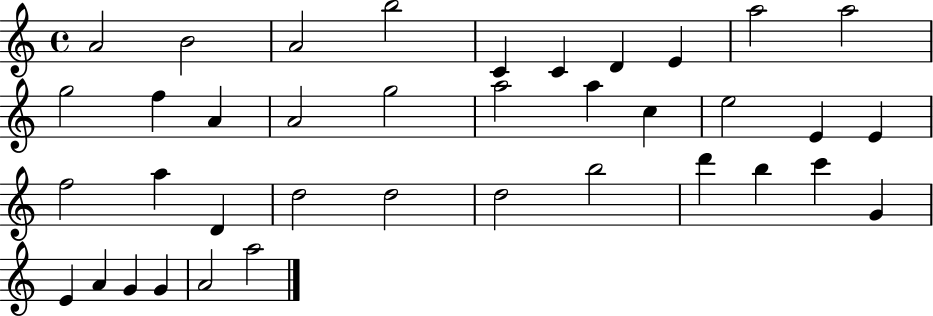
A4/h B4/h A4/h B5/h C4/q C4/q D4/q E4/q A5/h A5/h G5/h F5/q A4/q A4/h G5/h A5/h A5/q C5/q E5/h E4/q E4/q F5/h A5/q D4/q D5/h D5/h D5/h B5/h D6/q B5/q C6/q G4/q E4/q A4/q G4/q G4/q A4/h A5/h